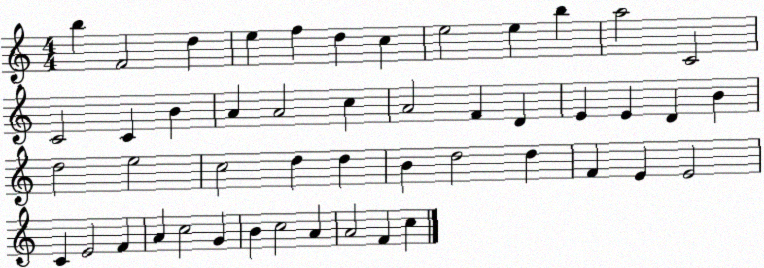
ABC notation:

X:1
T:
M:4/4
L:1/8
K:C
b2 F4 d2 | e2 f2 d2 c2 | e4 e2 b2 | a4 C4 |
C4 C2 B2 | A2 A4 c2 | A4 F2 D2 | E2 E2 D2 B2 |
d4 e4 | c4 d2 d2 | B2 d4 d2 | F2 E2 E4 |
C2 E4 F2 | A2 c4 G2 | B2 c4 A2 | A4 F2 c2 |]